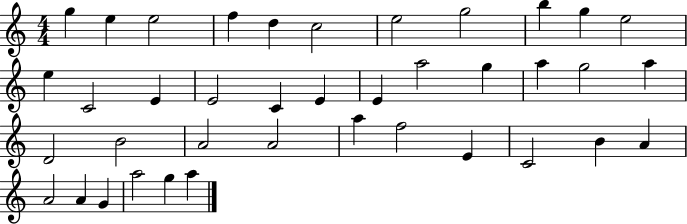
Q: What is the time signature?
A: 4/4